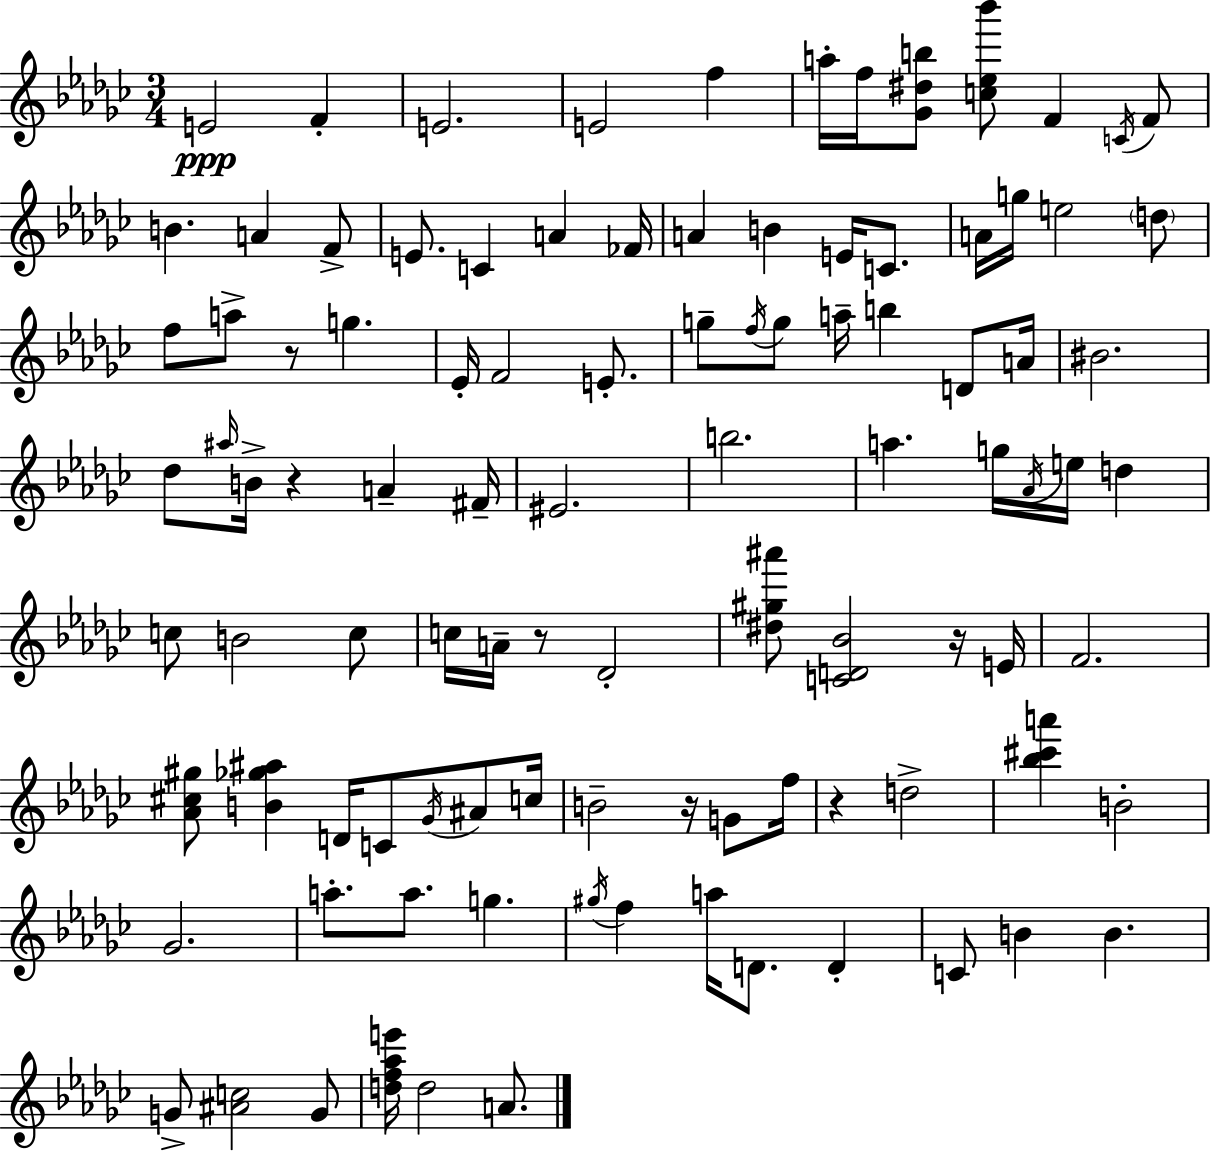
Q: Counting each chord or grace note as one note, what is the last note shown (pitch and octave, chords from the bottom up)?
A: A4